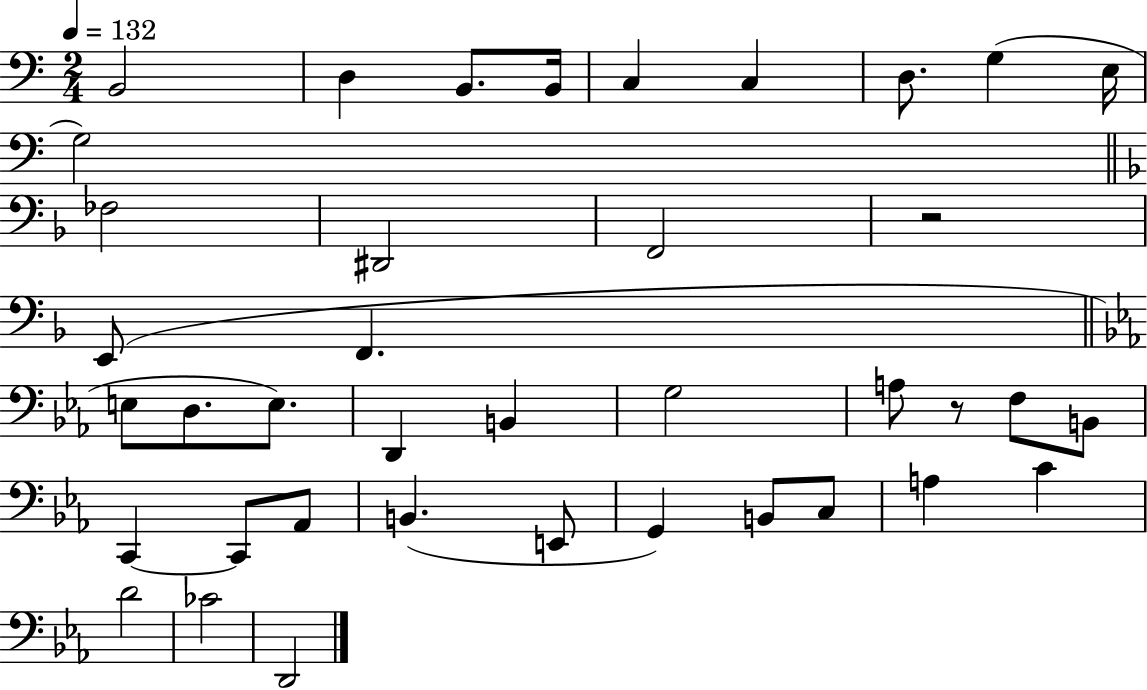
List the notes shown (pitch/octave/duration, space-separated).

B2/h D3/q B2/e. B2/s C3/q C3/q D3/e. G3/q E3/s G3/h Fb3/h D#2/h F2/h R/h E2/e F2/q. E3/e D3/e. E3/e. D2/q B2/q G3/h A3/e R/e F3/e B2/e C2/q C2/e Ab2/e B2/q. E2/e G2/q B2/e C3/e A3/q C4/q D4/h Cb4/h D2/h